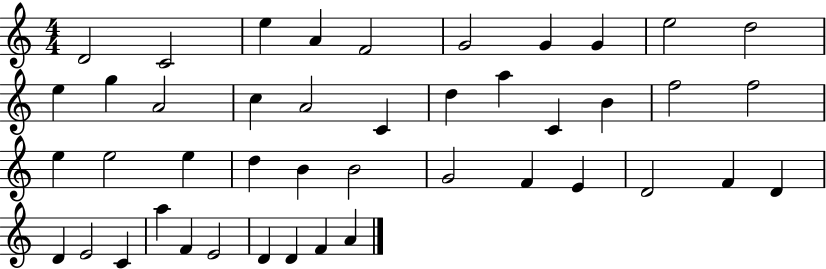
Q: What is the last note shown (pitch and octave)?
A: A4